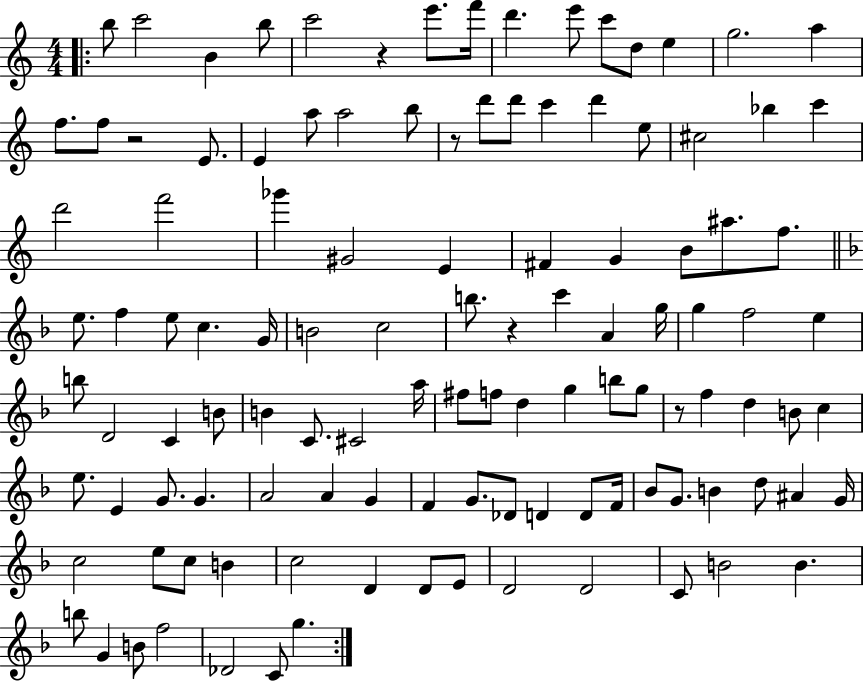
{
  \clef treble
  \numericTimeSignature
  \time 4/4
  \key c \major
  \repeat volta 2 { \bar ".|:" b''8 c'''2 b'4 b''8 | c'''2 r4 e'''8. f'''16 | d'''4. e'''8 c'''8 d''8 e''4 | g''2. a''4 | \break f''8. f''8 r2 e'8. | e'4 a''8 a''2 b''8 | r8 d'''8 d'''8 c'''4 d'''4 e''8 | cis''2 bes''4 c'''4 | \break d'''2 f'''2 | ges'''4 gis'2 e'4 | fis'4 g'4 b'8 ais''8. f''8. | \bar "||" \break \key f \major e''8. f''4 e''8 c''4. g'16 | b'2 c''2 | b''8. r4 c'''4 a'4 g''16 | g''4 f''2 e''4 | \break b''8 d'2 c'4 b'8 | b'4 c'8. cis'2 a''16 | fis''8 f''8 d''4 g''4 b''8 g''8 | r8 f''4 d''4 b'8 c''4 | \break e''8. e'4 g'8. g'4. | a'2 a'4 g'4 | f'4 g'8. des'8 d'4 d'8 f'16 | bes'8 g'8. b'4 d''8 ais'4 g'16 | \break c''2 e''8 c''8 b'4 | c''2 d'4 d'8 e'8 | d'2 d'2 | c'8 b'2 b'4. | \break b''8 g'4 b'8 f''2 | des'2 c'8 g''4. | }
}